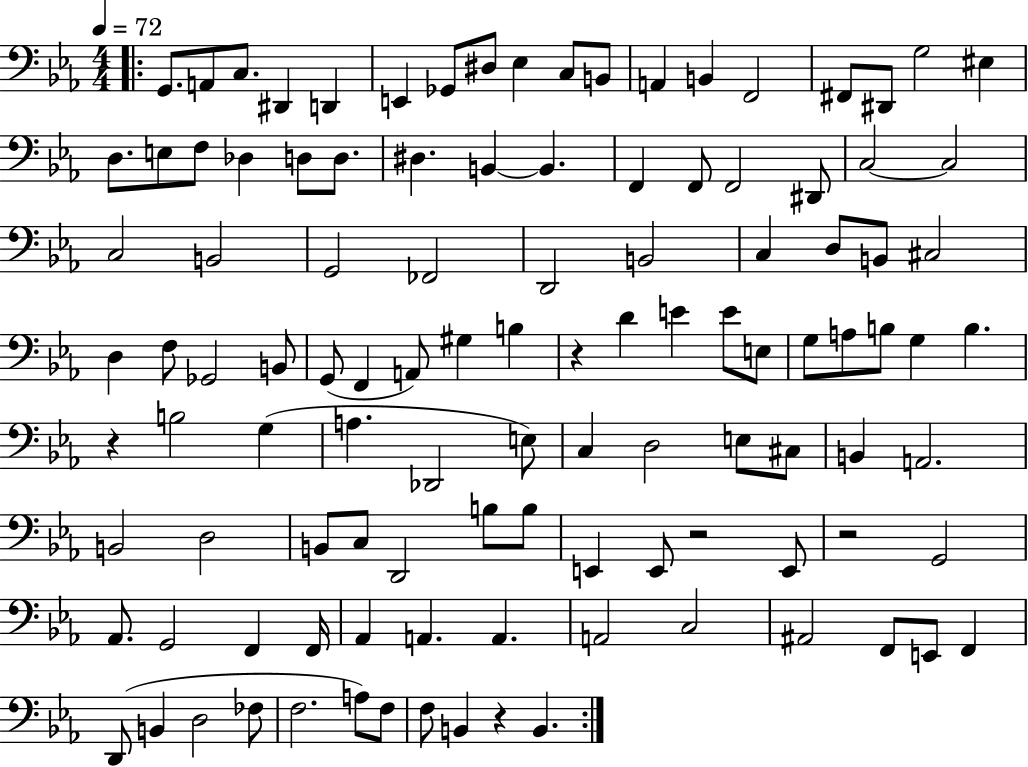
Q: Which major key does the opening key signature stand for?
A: Eb major